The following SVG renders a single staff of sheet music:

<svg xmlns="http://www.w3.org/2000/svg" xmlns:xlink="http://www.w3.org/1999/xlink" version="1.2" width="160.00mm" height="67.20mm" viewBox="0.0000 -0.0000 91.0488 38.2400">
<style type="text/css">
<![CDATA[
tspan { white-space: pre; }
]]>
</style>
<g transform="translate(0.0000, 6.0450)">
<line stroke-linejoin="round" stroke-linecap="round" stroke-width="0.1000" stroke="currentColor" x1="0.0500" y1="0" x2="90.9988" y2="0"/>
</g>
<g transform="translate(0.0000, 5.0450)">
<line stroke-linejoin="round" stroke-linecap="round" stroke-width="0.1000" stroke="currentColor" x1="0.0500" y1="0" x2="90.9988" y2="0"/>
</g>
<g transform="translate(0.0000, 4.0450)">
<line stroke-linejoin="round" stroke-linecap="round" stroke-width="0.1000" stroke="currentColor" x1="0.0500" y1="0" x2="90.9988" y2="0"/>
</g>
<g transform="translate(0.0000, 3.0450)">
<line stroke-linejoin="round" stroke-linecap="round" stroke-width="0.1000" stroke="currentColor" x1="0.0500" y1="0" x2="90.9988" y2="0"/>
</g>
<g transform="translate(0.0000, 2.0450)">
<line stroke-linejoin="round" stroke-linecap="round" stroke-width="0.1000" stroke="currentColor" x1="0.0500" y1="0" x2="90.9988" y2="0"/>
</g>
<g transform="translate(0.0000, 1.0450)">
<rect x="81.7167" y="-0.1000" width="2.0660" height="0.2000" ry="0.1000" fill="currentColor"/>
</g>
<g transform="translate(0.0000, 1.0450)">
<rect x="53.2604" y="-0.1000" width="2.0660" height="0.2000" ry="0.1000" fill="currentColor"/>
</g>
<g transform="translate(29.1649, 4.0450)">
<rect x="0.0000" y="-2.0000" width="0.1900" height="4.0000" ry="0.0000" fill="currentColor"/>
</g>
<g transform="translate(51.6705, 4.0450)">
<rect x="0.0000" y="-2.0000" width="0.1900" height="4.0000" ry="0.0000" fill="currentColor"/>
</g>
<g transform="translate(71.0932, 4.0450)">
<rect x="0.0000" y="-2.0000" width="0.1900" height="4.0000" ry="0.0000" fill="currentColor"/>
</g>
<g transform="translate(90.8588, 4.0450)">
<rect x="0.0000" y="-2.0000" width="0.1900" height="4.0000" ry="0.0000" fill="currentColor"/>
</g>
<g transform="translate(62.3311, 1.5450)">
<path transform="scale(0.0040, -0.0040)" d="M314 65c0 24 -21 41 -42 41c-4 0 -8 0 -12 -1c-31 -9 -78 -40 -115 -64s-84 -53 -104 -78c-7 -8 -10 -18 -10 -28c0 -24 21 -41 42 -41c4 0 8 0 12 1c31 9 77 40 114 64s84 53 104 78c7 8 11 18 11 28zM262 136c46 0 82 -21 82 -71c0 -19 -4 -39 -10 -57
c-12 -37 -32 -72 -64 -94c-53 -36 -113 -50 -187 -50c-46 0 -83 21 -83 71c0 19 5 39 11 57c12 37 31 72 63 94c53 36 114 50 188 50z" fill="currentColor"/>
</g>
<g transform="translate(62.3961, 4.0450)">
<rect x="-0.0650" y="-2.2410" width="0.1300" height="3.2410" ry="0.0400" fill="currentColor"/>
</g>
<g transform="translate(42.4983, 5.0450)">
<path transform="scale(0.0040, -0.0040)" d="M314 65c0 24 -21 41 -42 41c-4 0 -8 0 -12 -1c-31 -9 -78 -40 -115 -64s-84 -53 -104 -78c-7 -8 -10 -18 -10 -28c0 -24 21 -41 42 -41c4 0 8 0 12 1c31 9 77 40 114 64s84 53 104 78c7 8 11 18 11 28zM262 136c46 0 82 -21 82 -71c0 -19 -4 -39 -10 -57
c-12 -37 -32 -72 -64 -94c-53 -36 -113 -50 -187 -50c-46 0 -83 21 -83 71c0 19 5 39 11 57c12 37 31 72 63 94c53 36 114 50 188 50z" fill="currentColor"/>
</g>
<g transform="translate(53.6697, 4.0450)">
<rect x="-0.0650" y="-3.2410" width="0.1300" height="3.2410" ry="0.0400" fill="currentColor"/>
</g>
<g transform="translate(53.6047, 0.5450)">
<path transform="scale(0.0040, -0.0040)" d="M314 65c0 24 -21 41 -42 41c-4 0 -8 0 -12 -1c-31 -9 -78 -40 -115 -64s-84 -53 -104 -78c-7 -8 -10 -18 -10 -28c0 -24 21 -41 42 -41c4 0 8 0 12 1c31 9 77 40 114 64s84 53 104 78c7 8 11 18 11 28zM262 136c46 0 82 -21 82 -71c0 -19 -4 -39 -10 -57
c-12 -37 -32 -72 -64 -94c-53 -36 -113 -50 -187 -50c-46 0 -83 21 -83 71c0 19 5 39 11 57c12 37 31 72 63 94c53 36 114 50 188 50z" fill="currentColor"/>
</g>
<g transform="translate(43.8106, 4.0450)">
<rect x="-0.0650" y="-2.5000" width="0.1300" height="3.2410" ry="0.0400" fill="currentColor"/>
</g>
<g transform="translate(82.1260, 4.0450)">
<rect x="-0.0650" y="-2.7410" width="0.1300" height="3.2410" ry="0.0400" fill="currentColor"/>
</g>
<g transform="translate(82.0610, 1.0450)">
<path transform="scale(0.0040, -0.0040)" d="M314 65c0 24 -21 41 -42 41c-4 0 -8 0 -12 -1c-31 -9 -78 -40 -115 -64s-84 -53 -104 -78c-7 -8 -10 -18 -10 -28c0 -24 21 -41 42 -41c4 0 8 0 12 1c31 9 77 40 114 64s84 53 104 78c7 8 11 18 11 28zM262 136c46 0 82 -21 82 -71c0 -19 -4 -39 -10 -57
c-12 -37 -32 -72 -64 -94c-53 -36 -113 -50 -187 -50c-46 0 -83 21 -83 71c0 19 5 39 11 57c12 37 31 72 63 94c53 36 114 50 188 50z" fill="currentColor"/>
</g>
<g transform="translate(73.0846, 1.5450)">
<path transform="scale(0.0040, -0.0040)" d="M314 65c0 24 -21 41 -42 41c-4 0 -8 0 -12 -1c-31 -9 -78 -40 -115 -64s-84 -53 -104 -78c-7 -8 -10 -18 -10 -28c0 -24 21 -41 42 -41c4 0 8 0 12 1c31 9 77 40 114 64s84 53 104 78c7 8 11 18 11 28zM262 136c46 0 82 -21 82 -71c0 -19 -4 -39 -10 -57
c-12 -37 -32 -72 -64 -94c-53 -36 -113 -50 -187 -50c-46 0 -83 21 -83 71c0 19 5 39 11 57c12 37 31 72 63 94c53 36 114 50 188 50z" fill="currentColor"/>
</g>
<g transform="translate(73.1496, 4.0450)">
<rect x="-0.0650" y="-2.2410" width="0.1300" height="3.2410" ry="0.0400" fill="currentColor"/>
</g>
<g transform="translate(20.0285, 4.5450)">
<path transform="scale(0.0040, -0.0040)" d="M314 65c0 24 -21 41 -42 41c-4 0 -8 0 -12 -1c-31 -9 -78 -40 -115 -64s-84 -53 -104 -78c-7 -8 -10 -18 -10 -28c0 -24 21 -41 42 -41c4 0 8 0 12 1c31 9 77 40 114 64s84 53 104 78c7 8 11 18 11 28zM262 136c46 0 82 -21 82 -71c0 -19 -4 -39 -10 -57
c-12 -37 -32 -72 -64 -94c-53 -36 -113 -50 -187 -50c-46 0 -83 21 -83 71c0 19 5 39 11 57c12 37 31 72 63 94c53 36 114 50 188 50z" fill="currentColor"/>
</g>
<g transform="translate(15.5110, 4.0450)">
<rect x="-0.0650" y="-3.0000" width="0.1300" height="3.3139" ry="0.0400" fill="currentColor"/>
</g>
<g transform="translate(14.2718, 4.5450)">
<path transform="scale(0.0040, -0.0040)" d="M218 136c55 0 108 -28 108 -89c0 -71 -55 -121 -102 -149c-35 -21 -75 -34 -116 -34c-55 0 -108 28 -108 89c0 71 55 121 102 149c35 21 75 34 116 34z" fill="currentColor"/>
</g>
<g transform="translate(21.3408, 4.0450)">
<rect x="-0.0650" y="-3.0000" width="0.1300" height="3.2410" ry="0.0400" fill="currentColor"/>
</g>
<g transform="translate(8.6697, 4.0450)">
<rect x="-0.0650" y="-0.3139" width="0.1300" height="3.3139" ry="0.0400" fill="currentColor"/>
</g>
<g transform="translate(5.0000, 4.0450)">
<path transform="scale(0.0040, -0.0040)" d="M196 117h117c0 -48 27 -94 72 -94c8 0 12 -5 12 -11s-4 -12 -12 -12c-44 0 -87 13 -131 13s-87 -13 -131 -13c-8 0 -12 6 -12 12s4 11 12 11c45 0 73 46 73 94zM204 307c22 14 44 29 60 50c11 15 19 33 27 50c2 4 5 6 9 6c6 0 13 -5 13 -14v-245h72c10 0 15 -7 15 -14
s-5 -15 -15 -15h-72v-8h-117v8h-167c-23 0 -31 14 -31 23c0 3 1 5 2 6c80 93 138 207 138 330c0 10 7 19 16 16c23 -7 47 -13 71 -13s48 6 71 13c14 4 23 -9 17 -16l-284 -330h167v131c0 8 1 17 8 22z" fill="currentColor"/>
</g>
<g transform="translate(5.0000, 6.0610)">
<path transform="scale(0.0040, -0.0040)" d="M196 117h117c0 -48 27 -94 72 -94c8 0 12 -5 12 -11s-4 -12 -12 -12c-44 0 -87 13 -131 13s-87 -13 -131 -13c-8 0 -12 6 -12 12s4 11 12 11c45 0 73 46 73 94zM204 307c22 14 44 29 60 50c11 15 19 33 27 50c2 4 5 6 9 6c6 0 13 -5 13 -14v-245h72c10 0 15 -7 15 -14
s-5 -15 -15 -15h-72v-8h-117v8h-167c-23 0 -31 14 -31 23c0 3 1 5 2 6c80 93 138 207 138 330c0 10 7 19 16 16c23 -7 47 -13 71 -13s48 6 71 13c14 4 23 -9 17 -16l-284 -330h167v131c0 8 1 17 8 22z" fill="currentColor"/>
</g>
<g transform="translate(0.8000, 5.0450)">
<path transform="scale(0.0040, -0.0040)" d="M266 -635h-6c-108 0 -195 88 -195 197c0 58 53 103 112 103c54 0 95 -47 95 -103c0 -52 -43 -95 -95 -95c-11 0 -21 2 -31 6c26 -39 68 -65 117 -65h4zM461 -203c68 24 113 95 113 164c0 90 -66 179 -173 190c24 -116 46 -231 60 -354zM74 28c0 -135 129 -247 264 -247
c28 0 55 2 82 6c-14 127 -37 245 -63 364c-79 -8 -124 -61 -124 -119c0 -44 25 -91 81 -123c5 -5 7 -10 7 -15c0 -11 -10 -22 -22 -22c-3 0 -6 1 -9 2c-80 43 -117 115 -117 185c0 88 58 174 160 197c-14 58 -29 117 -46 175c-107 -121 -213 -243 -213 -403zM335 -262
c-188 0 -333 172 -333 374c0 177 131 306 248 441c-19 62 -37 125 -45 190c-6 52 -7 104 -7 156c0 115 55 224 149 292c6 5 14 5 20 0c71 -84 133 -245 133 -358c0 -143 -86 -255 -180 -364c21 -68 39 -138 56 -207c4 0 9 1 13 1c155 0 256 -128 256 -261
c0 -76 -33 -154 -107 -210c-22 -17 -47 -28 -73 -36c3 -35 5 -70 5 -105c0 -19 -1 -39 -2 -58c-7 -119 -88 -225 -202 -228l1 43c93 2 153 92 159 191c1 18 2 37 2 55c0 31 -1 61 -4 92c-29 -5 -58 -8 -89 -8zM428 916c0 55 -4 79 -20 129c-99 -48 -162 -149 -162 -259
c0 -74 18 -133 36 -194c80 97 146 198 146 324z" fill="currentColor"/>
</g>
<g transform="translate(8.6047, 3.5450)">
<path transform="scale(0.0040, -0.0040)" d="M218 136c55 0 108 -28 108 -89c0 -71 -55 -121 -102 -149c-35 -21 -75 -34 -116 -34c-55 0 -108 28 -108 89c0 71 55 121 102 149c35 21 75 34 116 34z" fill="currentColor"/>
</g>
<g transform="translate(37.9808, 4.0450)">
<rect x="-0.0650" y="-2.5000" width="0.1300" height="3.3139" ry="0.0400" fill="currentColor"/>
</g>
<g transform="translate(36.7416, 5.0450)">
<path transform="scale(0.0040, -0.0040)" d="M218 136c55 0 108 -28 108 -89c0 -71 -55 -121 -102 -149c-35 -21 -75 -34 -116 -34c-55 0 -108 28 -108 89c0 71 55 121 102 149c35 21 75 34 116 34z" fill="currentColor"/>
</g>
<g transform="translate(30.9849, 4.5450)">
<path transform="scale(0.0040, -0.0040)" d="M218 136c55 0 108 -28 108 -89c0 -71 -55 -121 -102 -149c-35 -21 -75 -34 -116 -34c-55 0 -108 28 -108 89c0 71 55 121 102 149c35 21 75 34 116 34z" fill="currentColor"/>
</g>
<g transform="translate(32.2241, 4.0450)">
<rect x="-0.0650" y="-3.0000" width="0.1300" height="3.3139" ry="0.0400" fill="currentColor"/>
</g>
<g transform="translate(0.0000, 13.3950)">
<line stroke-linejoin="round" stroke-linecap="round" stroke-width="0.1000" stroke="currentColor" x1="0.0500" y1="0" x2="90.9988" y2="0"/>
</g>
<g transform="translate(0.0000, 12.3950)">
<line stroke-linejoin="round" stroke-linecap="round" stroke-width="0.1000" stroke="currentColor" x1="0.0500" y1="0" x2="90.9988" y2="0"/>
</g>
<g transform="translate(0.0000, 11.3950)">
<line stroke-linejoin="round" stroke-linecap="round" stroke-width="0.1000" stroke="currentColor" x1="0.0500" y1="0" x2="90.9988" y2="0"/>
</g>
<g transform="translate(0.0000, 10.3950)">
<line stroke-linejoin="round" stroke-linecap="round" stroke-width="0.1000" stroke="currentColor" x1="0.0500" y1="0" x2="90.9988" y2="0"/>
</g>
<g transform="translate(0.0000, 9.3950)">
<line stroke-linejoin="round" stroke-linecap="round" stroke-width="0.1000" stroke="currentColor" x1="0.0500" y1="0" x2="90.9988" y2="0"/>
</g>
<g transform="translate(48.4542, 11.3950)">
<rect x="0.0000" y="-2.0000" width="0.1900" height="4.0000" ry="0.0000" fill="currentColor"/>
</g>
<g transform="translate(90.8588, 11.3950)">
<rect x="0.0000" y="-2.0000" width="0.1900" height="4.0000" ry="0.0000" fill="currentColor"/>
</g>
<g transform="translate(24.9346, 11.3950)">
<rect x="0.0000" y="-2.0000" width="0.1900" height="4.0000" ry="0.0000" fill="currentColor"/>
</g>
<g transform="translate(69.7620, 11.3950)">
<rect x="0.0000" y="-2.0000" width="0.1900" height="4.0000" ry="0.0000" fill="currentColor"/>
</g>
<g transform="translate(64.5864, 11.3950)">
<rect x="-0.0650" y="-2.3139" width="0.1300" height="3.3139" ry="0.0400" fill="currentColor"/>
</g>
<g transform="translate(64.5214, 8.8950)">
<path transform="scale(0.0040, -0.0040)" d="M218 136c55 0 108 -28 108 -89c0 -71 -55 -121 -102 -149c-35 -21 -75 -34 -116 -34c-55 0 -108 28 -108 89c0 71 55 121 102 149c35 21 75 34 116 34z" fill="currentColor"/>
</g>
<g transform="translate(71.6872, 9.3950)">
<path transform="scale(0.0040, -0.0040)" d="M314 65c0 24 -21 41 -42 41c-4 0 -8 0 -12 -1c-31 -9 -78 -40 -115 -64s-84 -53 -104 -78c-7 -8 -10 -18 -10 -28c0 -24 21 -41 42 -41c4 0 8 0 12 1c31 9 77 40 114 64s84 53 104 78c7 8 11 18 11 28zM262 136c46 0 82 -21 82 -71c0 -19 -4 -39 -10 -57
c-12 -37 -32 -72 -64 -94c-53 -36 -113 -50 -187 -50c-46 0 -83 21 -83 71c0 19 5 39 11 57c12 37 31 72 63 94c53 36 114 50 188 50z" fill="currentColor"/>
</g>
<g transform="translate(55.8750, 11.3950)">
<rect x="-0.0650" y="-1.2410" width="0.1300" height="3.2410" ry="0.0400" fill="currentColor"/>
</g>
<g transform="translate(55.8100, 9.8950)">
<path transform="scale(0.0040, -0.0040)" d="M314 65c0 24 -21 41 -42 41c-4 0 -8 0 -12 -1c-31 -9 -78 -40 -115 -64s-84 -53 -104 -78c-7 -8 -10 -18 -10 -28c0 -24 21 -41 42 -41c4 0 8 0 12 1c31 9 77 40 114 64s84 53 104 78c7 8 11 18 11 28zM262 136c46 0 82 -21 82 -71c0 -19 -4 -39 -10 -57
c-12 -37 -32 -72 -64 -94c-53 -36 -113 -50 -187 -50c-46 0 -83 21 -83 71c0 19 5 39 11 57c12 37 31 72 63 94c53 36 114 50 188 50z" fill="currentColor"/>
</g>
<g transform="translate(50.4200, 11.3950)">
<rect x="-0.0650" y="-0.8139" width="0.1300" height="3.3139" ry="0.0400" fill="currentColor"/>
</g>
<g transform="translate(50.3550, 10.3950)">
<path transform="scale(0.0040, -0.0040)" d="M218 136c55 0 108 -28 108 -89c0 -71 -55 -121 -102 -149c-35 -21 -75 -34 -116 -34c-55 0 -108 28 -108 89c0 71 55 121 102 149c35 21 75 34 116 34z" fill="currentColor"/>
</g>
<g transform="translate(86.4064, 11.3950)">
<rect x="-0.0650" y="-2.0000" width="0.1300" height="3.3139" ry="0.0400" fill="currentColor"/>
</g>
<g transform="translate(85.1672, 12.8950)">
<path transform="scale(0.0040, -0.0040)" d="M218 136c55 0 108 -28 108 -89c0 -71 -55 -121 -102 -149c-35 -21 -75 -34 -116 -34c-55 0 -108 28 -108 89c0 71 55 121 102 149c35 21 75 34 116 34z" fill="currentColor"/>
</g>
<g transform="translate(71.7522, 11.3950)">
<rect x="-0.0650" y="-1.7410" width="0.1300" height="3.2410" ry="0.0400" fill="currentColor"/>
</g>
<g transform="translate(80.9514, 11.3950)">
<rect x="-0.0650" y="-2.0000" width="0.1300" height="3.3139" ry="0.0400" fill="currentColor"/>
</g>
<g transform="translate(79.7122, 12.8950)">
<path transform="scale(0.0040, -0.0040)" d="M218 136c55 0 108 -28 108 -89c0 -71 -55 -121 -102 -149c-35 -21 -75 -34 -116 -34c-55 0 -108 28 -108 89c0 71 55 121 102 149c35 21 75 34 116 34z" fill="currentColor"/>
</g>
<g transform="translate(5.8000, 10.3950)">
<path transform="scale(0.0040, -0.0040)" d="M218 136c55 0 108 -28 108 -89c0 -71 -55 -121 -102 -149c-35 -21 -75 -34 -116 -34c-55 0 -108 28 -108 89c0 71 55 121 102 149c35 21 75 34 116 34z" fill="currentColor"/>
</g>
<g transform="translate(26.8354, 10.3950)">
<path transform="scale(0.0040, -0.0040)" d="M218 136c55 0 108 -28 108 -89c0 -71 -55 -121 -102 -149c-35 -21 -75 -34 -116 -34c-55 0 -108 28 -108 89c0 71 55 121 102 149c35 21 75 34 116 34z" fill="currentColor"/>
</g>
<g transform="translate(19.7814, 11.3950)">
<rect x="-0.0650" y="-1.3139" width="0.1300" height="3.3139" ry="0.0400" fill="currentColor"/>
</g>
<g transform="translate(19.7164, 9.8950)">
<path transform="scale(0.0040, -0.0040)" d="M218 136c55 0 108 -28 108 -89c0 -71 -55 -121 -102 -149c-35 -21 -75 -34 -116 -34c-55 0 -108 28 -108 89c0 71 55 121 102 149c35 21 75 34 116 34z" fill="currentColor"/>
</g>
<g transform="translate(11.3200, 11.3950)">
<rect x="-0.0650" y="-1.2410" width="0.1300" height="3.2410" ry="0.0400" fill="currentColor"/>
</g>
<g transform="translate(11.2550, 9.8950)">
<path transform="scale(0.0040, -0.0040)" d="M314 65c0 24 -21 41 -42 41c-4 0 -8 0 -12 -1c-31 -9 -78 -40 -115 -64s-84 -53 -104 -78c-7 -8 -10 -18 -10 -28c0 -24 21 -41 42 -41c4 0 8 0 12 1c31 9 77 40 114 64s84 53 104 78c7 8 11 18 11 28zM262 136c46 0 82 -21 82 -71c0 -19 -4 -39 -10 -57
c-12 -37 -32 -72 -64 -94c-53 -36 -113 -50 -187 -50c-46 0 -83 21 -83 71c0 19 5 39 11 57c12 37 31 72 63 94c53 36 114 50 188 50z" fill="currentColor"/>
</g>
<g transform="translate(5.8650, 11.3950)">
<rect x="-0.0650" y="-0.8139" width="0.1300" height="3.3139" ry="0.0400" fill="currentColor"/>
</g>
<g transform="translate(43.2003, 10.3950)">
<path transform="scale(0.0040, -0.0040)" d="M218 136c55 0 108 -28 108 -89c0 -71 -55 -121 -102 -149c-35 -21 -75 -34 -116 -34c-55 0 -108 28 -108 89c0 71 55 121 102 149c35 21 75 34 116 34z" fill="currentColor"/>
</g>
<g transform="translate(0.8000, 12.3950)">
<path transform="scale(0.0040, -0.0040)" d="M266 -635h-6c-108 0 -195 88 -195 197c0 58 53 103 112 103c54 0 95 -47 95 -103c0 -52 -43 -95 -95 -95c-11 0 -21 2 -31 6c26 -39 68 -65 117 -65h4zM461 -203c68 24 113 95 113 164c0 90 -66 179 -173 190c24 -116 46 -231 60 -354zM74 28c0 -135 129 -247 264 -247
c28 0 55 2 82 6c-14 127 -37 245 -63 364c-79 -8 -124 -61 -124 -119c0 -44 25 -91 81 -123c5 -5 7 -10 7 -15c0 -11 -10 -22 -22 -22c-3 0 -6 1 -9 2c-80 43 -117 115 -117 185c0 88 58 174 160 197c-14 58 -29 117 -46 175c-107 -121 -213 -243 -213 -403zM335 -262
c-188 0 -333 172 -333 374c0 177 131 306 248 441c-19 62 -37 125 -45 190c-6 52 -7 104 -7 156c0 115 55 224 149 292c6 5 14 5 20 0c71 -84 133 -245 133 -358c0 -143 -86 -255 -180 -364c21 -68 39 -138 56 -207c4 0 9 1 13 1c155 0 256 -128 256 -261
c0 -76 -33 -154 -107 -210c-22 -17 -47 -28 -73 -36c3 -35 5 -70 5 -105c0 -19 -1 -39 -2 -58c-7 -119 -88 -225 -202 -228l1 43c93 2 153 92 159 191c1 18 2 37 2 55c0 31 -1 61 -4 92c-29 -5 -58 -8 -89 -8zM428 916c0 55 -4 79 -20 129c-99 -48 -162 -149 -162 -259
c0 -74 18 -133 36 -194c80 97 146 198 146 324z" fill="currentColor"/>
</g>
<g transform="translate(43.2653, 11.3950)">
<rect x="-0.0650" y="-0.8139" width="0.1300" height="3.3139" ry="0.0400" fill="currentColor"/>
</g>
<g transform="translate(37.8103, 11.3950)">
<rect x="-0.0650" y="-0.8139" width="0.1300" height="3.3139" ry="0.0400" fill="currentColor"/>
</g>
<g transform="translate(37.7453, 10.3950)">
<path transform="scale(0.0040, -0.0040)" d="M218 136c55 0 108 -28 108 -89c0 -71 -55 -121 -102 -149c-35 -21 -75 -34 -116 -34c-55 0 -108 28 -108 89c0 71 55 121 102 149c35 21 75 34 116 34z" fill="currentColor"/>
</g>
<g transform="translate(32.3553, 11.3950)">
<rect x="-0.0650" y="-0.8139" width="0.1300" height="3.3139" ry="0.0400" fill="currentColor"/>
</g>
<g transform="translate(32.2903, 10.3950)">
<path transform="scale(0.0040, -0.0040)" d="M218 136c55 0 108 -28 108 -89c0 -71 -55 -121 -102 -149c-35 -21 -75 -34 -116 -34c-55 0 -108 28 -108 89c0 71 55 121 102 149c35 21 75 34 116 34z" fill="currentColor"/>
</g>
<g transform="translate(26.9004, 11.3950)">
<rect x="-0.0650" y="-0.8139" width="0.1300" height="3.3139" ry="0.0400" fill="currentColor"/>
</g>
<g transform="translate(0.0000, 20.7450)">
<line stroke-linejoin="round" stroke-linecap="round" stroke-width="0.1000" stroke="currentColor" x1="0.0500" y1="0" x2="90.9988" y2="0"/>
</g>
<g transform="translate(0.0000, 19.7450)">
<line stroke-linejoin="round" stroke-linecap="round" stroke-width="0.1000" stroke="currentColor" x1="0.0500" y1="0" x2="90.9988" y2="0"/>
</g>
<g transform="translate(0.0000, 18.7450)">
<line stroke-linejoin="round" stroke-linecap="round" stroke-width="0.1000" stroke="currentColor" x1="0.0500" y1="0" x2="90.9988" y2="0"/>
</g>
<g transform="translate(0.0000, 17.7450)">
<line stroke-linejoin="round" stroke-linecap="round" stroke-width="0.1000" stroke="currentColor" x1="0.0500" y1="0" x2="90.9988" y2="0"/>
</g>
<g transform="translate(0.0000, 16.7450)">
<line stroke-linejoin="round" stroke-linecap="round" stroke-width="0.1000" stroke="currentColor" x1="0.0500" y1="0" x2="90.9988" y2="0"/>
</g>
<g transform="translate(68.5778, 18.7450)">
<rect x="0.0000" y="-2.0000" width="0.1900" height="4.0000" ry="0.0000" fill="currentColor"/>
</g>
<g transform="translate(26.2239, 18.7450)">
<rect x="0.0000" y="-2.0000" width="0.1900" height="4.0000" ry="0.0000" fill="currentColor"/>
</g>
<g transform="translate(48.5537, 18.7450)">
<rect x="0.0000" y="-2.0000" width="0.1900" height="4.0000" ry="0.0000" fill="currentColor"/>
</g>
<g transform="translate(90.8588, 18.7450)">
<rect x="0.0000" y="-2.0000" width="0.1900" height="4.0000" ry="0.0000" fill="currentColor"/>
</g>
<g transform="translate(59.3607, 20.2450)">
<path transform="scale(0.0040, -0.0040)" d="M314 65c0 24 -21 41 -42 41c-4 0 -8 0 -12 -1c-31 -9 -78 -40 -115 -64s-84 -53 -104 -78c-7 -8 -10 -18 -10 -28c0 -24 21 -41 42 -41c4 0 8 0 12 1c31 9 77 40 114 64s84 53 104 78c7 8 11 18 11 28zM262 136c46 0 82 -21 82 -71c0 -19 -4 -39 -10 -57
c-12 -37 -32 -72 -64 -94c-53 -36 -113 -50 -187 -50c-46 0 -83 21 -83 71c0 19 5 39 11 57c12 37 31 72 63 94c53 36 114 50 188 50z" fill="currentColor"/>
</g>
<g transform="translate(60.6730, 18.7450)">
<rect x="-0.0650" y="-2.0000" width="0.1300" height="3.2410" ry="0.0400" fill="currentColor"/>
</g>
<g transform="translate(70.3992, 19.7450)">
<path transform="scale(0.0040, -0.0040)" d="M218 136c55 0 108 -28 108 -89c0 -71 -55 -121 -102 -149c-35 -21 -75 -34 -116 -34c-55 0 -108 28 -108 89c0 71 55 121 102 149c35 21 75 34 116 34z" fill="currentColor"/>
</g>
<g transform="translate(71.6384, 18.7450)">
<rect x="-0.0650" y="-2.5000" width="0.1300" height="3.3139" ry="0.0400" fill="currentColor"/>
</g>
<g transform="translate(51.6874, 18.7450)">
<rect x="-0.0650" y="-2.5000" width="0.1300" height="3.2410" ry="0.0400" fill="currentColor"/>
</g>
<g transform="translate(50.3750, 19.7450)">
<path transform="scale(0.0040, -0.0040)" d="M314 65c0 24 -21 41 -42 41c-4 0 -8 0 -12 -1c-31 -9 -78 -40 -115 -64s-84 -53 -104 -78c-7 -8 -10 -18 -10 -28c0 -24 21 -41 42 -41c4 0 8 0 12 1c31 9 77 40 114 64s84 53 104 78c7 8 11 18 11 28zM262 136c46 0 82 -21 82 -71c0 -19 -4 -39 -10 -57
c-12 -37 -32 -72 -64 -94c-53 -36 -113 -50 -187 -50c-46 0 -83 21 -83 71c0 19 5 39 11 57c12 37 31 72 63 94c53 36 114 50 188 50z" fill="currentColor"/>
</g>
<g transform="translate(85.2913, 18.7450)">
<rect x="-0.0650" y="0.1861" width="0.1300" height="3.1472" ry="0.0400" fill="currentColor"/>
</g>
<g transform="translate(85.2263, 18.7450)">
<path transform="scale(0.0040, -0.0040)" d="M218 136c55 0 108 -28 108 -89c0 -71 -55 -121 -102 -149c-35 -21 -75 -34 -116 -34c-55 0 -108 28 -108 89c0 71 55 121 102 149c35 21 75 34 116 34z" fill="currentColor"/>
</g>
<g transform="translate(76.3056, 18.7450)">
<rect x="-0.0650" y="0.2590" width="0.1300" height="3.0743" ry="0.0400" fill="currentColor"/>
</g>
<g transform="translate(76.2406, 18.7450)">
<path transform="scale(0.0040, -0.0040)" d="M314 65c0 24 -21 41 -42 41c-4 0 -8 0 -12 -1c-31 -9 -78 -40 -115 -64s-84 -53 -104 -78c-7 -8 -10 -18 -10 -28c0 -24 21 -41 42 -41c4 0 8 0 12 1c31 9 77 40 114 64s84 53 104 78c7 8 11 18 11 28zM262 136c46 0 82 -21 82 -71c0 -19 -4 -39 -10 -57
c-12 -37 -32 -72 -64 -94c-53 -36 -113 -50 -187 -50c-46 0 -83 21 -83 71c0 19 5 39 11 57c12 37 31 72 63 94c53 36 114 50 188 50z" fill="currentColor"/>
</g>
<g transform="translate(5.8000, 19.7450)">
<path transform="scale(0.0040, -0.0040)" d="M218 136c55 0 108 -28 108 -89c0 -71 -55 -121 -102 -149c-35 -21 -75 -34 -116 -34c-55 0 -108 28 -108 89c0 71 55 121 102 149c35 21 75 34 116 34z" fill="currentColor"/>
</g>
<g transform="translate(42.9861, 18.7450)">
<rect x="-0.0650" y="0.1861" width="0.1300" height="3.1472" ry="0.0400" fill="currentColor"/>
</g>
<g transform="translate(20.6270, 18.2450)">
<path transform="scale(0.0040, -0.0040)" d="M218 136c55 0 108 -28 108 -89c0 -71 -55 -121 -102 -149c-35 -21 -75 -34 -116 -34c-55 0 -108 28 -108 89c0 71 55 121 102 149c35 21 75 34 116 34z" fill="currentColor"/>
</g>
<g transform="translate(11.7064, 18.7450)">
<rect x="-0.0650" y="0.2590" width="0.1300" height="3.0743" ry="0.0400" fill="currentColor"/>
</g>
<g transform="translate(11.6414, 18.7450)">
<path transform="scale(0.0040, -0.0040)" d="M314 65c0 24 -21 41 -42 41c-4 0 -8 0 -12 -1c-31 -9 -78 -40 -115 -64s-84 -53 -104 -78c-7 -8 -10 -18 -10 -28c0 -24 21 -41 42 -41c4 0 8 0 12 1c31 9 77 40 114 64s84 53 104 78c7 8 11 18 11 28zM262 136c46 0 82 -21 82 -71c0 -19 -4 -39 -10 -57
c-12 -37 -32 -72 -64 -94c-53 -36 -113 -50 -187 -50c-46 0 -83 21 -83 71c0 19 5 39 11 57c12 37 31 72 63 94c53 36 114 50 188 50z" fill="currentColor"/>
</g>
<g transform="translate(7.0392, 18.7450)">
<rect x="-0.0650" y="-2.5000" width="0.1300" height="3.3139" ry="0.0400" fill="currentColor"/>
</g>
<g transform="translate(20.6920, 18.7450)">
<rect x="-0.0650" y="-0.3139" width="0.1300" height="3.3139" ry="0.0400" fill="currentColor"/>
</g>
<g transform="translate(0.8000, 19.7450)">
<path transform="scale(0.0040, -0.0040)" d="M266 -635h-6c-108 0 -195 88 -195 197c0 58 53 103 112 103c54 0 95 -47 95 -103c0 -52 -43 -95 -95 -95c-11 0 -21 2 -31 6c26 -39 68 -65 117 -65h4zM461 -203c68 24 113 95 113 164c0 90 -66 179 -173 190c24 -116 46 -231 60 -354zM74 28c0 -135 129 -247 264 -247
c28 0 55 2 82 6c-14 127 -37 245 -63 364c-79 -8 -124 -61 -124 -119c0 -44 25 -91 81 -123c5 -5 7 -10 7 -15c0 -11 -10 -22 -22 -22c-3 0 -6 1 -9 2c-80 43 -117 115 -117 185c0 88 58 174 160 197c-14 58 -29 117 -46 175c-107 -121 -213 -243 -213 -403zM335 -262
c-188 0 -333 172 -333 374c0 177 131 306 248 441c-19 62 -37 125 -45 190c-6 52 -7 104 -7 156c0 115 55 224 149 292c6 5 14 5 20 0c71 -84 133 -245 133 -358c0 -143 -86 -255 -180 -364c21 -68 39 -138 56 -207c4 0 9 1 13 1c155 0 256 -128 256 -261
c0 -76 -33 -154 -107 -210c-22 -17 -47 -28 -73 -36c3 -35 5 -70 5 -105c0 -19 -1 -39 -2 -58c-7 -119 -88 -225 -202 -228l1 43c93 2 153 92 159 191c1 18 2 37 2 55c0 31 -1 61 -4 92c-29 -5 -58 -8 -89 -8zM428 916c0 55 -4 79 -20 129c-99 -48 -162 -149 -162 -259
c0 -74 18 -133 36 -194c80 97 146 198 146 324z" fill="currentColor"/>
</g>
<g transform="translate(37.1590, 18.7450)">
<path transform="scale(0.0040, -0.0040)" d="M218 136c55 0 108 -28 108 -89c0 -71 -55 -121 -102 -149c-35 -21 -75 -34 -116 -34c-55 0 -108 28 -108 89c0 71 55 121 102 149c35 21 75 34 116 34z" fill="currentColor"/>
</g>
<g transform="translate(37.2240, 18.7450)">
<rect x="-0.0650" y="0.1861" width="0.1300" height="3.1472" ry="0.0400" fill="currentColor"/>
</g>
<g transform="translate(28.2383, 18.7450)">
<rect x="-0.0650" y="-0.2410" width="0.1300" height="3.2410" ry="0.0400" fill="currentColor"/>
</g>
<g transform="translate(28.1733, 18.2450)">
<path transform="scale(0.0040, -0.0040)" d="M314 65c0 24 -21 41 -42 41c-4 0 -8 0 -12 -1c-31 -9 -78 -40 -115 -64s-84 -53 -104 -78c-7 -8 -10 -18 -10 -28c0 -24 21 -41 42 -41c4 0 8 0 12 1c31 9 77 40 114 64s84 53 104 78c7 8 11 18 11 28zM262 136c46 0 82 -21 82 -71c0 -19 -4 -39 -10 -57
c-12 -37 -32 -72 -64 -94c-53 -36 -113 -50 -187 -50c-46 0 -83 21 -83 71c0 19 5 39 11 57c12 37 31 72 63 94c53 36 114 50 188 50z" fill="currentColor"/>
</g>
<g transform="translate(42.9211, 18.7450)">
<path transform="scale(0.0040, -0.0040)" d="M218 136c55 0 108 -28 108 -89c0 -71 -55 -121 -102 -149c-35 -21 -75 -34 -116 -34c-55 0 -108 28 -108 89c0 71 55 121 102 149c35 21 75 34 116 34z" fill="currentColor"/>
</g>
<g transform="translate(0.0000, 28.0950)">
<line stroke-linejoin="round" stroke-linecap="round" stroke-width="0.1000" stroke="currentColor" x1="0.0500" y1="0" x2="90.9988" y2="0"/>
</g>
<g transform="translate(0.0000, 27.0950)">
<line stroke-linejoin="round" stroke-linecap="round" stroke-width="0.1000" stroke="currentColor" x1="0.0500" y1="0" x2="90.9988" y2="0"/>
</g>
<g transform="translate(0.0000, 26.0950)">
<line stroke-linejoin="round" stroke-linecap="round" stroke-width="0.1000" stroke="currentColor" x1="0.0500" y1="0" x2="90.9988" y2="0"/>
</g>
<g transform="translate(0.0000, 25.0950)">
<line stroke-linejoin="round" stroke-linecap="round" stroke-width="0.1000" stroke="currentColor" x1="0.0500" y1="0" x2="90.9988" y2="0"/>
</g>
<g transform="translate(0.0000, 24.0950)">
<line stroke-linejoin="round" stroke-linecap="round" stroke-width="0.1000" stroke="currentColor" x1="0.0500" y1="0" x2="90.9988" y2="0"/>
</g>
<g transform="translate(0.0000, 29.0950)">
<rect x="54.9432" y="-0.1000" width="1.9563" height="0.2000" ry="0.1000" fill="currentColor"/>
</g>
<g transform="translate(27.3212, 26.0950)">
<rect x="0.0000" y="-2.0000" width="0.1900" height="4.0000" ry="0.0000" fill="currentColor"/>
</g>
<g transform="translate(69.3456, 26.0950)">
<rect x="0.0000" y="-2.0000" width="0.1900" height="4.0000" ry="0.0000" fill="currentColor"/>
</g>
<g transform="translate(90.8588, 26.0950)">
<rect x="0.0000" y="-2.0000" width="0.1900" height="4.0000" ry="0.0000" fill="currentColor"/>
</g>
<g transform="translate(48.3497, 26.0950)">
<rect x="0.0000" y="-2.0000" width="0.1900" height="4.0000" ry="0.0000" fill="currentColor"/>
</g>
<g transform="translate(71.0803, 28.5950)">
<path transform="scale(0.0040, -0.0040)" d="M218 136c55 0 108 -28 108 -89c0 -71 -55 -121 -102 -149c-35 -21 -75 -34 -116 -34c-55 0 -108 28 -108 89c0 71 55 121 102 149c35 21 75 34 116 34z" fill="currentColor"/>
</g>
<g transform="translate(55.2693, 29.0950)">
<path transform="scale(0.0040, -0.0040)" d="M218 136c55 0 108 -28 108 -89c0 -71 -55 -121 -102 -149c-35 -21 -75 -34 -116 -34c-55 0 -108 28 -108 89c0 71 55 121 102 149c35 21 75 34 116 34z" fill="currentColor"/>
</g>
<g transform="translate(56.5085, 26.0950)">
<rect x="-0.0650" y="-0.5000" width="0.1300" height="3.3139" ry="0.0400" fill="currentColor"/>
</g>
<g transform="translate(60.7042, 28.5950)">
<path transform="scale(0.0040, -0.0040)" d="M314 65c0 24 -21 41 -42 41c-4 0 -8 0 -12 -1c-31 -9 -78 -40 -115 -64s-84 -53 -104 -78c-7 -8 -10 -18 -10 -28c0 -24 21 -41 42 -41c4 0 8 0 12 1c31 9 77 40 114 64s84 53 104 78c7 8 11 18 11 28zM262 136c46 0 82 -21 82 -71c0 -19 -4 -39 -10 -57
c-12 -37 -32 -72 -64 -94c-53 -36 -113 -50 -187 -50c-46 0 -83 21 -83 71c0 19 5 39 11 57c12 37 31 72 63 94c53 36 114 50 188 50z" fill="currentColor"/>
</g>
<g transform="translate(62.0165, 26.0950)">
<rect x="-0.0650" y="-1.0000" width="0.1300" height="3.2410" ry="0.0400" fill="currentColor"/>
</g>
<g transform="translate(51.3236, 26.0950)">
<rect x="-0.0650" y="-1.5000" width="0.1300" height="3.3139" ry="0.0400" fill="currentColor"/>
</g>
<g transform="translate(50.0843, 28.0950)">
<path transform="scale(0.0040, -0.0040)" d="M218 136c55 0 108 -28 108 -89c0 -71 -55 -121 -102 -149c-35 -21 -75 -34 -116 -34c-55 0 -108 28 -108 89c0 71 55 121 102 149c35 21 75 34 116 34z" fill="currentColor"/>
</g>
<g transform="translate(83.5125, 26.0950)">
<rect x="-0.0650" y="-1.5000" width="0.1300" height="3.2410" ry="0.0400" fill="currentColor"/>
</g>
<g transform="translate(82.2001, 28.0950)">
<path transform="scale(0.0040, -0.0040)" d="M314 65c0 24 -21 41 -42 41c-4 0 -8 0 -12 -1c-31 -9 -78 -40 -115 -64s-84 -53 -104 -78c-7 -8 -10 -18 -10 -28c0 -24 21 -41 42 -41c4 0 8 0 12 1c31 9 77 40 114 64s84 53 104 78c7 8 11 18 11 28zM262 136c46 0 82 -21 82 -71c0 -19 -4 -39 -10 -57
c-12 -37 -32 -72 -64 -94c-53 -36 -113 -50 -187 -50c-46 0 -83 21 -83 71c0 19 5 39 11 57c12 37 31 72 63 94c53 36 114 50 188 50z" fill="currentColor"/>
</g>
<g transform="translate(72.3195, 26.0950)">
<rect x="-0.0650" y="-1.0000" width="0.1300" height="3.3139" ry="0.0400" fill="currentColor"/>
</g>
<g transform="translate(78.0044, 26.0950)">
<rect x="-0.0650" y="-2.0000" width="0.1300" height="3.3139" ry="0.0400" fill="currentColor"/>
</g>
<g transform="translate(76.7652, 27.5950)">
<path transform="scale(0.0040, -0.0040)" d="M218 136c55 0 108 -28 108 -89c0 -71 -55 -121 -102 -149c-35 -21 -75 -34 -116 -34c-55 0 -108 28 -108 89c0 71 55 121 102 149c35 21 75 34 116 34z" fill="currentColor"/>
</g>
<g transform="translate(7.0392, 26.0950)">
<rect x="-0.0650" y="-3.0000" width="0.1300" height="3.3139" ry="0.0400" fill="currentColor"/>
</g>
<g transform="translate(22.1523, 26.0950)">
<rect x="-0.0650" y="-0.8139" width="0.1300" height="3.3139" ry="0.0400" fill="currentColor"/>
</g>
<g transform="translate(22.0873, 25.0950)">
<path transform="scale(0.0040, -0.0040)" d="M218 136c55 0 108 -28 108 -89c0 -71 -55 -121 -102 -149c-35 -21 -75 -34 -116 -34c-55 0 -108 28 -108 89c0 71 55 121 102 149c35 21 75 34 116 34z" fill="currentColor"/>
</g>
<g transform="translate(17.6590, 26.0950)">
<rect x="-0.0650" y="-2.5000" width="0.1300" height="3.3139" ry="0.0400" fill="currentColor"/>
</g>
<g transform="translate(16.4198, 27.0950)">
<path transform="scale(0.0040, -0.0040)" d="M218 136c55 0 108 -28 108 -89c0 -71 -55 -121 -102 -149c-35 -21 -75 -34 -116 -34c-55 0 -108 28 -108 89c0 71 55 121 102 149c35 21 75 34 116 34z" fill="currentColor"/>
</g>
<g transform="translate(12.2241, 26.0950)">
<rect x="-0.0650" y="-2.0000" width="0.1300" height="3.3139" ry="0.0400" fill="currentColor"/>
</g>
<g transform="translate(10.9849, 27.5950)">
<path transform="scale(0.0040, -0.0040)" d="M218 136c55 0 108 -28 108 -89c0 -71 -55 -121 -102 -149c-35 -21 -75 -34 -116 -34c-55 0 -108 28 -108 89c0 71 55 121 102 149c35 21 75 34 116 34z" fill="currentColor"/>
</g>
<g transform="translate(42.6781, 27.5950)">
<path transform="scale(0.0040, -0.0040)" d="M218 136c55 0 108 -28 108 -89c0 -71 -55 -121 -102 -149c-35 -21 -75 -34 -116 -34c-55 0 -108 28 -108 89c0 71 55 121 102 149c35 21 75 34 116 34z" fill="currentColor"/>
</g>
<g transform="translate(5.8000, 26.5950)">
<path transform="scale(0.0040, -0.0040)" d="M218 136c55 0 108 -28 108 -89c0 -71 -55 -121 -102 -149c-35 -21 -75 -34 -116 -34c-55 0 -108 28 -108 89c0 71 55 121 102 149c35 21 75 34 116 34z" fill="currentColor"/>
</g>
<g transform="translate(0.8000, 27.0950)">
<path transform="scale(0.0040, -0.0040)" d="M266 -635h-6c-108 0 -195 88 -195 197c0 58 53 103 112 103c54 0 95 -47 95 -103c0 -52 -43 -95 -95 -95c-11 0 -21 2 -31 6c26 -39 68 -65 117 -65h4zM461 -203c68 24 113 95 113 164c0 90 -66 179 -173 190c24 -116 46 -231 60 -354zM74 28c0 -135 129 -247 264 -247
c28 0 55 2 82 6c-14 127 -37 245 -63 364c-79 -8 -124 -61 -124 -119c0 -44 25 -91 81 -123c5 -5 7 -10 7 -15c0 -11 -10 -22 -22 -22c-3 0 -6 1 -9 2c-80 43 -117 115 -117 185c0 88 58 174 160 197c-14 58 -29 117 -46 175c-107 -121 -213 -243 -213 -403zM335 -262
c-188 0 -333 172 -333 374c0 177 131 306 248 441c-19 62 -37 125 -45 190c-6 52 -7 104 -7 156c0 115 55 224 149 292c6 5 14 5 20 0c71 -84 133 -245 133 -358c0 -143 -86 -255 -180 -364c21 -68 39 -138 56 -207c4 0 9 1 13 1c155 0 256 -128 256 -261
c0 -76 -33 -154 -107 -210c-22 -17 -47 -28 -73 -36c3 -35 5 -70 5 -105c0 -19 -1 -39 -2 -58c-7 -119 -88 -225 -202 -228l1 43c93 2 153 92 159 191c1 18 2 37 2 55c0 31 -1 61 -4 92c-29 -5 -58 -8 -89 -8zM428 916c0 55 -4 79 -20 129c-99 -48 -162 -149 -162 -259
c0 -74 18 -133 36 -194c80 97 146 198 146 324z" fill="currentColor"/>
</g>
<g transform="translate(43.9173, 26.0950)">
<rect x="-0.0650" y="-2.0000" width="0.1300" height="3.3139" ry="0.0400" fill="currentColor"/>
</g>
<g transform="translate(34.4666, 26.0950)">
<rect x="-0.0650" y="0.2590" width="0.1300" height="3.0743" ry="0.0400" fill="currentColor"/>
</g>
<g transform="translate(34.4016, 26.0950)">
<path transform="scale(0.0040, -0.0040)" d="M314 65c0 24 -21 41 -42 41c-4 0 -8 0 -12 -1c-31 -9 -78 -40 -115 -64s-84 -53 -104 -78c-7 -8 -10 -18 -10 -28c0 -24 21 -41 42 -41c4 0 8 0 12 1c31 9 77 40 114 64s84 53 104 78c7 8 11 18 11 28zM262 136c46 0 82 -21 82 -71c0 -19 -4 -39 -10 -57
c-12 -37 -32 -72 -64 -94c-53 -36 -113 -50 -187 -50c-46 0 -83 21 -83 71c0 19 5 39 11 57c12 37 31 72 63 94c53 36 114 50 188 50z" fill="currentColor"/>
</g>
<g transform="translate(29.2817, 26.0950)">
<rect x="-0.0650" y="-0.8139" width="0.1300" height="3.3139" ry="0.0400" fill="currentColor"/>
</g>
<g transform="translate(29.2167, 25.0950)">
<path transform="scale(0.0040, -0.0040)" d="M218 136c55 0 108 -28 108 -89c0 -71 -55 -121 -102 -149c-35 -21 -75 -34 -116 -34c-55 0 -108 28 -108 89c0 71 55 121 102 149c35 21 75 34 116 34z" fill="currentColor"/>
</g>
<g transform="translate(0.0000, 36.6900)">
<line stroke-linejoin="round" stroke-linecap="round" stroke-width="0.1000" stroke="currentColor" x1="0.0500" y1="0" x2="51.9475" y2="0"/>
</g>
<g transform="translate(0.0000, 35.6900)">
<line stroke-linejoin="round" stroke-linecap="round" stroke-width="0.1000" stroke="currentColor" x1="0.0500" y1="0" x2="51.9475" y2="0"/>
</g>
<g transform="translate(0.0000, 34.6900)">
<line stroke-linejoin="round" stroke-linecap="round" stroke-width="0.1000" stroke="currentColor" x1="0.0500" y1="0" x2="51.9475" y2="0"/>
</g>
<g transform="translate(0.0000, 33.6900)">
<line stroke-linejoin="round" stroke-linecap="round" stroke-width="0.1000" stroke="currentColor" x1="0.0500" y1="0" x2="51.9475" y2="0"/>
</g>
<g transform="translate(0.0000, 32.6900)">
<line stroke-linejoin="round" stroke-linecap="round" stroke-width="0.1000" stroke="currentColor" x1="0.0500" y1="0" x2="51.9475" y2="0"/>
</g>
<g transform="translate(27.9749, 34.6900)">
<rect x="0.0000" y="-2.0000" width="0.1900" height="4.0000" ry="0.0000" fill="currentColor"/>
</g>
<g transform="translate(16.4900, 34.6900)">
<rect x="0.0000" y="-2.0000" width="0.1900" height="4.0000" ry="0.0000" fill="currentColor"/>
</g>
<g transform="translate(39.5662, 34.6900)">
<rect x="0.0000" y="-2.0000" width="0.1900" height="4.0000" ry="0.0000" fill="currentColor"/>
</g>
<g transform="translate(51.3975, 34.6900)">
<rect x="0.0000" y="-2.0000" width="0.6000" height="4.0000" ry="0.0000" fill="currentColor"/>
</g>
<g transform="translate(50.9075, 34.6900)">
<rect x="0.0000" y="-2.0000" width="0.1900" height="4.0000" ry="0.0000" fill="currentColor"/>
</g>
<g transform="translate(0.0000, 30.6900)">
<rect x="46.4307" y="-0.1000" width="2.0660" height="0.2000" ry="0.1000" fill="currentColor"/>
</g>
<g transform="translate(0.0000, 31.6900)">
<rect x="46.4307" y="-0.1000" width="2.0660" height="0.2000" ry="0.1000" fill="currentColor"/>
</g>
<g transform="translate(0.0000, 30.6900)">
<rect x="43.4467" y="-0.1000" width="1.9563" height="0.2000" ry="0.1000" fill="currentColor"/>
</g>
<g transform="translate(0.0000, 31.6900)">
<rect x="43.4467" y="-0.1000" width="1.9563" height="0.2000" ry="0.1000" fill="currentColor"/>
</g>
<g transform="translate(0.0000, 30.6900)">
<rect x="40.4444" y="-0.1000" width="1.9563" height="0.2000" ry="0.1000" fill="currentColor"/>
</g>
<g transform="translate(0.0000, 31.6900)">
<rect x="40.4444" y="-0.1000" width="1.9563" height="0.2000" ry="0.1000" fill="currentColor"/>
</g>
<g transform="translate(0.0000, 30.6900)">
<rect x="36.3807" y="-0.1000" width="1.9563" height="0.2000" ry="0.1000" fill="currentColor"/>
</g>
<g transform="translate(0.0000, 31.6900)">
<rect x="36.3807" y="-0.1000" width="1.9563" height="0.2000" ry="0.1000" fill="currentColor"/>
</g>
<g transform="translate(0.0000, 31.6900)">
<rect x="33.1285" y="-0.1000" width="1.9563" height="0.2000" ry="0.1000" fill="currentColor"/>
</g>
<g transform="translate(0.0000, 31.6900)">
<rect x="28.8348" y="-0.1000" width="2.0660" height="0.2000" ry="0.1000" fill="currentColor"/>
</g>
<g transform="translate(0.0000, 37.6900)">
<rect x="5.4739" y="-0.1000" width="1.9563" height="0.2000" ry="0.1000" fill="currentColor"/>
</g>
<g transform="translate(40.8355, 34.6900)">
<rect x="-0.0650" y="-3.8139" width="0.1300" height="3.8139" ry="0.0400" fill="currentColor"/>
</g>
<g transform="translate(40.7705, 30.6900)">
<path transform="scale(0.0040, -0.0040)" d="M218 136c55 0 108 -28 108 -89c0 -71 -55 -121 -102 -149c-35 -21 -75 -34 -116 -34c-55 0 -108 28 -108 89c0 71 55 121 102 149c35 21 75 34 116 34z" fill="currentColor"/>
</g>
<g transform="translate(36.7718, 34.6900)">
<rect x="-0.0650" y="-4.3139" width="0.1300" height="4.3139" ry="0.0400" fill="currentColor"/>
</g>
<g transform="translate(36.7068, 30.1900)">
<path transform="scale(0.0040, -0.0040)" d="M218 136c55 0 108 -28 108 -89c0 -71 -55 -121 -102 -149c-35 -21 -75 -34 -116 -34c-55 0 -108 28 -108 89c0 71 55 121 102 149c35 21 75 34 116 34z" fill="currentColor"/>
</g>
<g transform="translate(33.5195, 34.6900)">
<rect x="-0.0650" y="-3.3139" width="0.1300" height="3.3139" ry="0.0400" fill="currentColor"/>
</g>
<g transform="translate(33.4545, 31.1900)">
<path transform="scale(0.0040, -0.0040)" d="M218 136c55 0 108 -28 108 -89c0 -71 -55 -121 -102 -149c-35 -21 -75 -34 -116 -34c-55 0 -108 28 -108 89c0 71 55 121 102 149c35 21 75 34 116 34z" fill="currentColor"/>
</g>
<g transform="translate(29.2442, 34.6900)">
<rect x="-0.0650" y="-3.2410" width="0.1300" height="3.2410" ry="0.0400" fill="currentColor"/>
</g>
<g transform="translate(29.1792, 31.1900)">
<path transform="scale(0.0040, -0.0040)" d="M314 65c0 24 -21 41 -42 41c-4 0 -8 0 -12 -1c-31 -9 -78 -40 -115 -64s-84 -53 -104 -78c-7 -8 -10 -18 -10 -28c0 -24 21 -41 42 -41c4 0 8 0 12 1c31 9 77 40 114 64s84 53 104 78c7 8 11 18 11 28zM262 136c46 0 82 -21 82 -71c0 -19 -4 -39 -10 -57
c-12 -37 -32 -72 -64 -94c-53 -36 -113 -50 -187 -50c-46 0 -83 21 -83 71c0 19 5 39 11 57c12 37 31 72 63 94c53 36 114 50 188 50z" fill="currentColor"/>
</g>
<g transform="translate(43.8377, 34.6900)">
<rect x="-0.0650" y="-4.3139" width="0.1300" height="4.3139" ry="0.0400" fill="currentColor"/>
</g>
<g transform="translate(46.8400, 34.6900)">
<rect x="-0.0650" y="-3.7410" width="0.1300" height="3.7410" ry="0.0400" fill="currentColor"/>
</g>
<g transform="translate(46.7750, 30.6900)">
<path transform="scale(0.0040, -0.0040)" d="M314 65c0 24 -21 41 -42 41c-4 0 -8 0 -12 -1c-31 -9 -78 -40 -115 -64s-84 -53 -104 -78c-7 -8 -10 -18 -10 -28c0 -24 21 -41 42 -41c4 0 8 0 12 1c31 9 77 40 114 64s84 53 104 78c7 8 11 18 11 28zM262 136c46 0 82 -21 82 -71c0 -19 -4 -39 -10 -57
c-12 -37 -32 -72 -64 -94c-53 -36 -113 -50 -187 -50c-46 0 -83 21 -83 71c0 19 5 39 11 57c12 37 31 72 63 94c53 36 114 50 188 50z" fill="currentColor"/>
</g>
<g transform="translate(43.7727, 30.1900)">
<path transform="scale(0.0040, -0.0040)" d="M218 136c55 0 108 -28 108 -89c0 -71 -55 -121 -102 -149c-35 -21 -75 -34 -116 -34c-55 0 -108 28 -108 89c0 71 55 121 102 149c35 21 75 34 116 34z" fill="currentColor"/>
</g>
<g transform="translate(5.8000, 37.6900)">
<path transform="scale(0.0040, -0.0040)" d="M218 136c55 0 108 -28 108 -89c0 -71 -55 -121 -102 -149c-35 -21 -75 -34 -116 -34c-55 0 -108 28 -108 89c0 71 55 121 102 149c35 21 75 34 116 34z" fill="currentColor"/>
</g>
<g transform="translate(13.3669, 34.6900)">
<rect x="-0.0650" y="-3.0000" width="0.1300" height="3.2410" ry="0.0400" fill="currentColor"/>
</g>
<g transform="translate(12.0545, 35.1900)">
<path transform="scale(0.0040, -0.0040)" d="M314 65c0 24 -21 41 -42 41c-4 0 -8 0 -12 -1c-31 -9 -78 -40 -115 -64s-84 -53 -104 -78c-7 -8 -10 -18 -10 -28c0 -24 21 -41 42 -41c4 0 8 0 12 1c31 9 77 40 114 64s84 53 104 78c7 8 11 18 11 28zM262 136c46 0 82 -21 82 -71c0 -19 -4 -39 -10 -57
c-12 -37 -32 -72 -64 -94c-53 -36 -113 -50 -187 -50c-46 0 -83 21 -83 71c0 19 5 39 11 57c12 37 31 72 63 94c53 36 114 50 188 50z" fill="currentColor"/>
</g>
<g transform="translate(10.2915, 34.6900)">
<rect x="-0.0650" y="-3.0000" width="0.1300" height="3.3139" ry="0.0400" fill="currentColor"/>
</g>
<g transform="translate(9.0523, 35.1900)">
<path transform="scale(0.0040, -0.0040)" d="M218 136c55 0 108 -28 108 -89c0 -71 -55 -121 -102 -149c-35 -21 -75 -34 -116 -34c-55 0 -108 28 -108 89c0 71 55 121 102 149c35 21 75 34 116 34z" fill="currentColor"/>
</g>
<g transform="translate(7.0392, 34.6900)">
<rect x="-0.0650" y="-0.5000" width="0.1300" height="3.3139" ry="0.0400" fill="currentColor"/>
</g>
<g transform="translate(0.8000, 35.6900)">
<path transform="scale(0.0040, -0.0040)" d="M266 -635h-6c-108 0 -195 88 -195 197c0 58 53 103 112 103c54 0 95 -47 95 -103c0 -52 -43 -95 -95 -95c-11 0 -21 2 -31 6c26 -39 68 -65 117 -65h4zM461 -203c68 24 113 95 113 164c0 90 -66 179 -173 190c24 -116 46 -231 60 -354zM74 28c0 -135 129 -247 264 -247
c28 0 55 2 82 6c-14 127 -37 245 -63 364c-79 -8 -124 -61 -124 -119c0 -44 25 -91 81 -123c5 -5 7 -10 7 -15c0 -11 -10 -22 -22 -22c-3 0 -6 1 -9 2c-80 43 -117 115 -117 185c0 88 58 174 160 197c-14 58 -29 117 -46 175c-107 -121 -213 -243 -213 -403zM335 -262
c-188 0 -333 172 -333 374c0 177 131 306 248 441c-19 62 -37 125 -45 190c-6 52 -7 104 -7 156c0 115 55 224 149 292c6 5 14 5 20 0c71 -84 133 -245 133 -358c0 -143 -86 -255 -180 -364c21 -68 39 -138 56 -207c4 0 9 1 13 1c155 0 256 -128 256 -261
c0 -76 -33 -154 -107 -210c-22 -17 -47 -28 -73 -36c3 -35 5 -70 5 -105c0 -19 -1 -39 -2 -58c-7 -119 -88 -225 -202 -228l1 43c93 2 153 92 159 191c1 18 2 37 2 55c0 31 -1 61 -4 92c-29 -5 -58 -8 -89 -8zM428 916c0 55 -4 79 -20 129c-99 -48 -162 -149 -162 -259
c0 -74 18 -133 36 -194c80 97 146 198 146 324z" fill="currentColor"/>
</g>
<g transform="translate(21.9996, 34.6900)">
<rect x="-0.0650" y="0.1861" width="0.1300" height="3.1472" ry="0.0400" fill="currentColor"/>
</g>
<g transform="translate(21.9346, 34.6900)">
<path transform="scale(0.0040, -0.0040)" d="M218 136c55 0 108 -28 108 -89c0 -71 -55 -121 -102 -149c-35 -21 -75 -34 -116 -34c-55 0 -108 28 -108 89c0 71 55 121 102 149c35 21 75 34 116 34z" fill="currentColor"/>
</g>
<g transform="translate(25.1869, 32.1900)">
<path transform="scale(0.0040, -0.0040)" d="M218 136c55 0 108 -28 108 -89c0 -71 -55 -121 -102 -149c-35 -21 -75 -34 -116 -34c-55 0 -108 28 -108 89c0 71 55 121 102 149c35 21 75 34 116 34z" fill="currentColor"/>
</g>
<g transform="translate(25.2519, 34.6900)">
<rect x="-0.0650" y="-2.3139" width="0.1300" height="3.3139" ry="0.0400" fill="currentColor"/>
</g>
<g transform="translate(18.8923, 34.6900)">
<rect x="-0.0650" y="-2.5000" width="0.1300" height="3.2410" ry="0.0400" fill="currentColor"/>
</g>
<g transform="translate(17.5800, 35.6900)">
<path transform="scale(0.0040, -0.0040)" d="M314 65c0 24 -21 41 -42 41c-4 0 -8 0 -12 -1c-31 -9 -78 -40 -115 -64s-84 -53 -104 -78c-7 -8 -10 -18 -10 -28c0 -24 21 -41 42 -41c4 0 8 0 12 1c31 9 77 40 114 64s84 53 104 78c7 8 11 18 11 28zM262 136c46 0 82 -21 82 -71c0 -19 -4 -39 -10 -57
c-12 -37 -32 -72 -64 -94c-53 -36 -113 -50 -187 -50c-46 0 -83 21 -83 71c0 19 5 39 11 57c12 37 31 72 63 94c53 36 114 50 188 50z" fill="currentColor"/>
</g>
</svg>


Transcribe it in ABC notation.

X:1
T:
M:4/4
L:1/8
K:C
c2 A2 A4 | A2 G2 G4 | b4 g4 | g4 a4 |
d2 e4 e2 | d2 d2 d2 d2 | d2 e4 g2 | f4 F2 F2 |
G2 B4 c2 | c4 B2 B2 | G4 F4 | G2 B4 B2 |
A2 F2 G2 d2 | d2 B4 F2 | E2 C2 D4 | D2 F2 E4 |
C2 A2 A4 | G4 B2 g2 | b4 b2 d'2 | c'2 d'2 c'4 |]